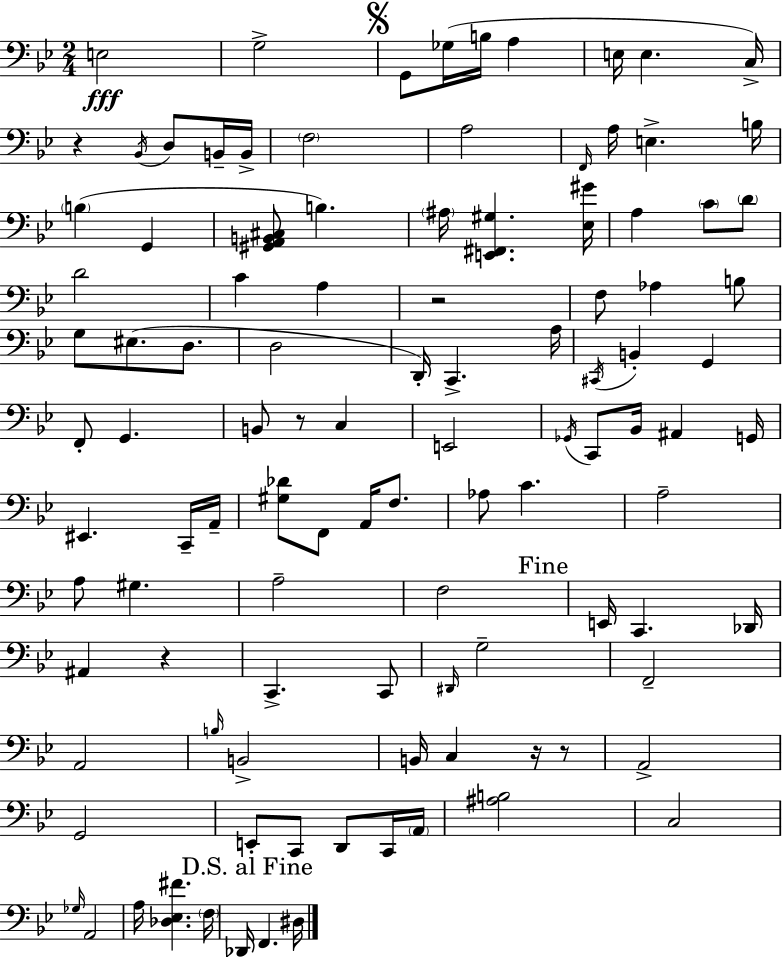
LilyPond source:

{
  \clef bass
  \numericTimeSignature
  \time 2/4
  \key bes \major
  e2\fff | g2-> | \mark \markup { \musicglyph "scripts.segno" } g,8 ges16( b16 a4 | e16 e4. c16->) | \break r4 \acciaccatura { bes,16 } d8 b,16-- b,16-> | \parenthesize f2 | a2 | \grace { f,16 } a16 e4.-> b16 | \break \parenthesize b4( g,4 | <gis, a, b, cis>8 b4.) | \parenthesize ais16 <e, fis, gis>4. <ees gis'>16 | a4 \parenthesize c'8 \parenthesize d'8 | \break d'2 | c'4 a4 | r2 | f8 aes4 b8 | \break g8 eis8.( d8. | d2 | d,16-.) c,4.-> a16 | \acciaccatura { cis,16 } b,4-. g,4 | \break f,8-. g,4. | b,8 r8 c4 | e,2 | \acciaccatura { ges,16 } c,8 bes,16 ais,4 g,16 | \break eis,4. c,16-- a,16-- | <gis des'>8 f,8 a,16 f8. | aes8 c'4. | a2-- | \break a8 gis4. | a2-- | f2 | \once \override Score.RehearsalMark.break-visibility = #begin-of-line-invisible \once \override Score.RehearsalMark.self-alignment-X = #RIGHT \mark "Fine" e,16 c,4. des,16 | \break ais,4 r4 | c,4.-> c,8 | \grace { dis,16 } g2-- | f,2-- | \break a,2 | \grace { b16 } b,2-> | b,16 c4 r16 r8 | a,2-> | \break g,2 | e,8-. c,8 d,8 c,16 \parenthesize a,16 | <ais b>2 | c2 | \break \grace { ges16 } a,2 | a16 <des ees fis'>4. \parenthesize f16 | des,16 f,4. dis16 | \once \override Score.RehearsalMark.break-visibility = #begin-of-line-invisible \once \override Score.RehearsalMark.self-alignment-X = #RIGHT \mark "D.S. al Fine" \bar "|."
}